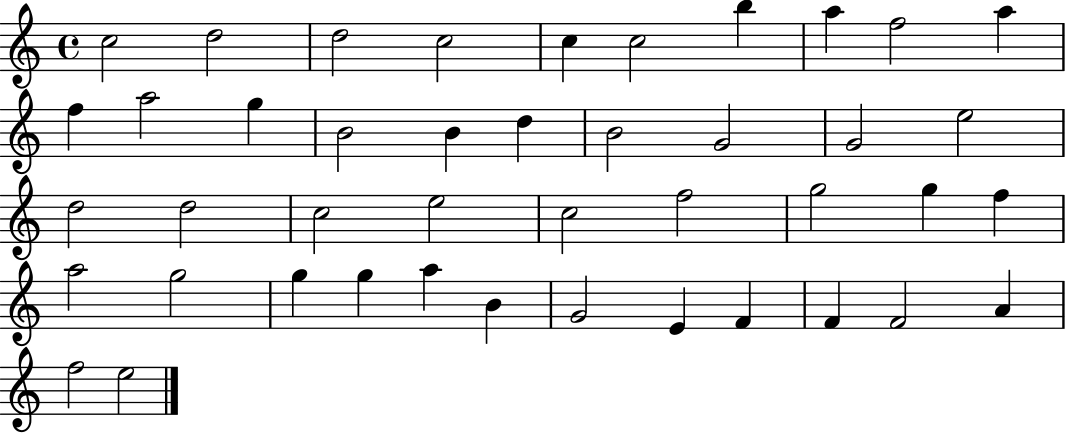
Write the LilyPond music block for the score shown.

{
  \clef treble
  \time 4/4
  \defaultTimeSignature
  \key c \major
  c''2 d''2 | d''2 c''2 | c''4 c''2 b''4 | a''4 f''2 a''4 | \break f''4 a''2 g''4 | b'2 b'4 d''4 | b'2 g'2 | g'2 e''2 | \break d''2 d''2 | c''2 e''2 | c''2 f''2 | g''2 g''4 f''4 | \break a''2 g''2 | g''4 g''4 a''4 b'4 | g'2 e'4 f'4 | f'4 f'2 a'4 | \break f''2 e''2 | \bar "|."
}